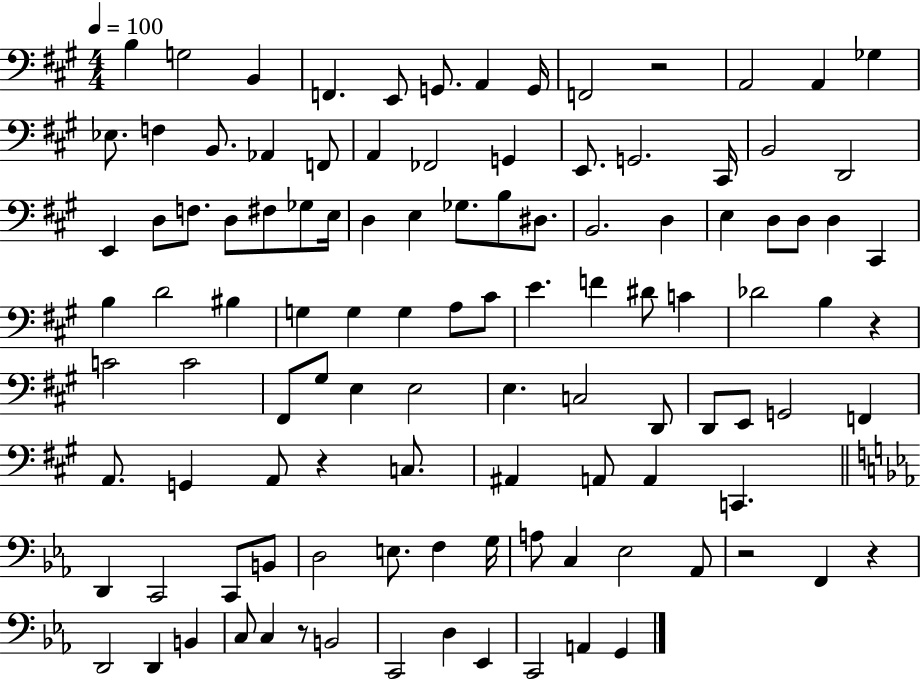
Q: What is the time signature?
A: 4/4